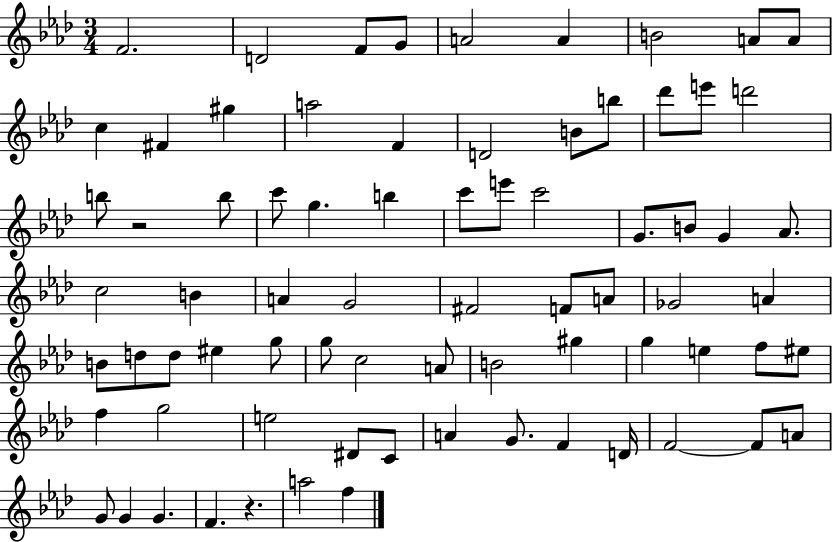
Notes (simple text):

F4/h. D4/h F4/e G4/e A4/h A4/q B4/h A4/e A4/e C5/q F#4/q G#5/q A5/h F4/q D4/h B4/e B5/e Db6/e E6/e D6/h B5/e R/h B5/e C6/e G5/q. B5/q C6/e E6/e C6/h G4/e. B4/e G4/q Ab4/e. C5/h B4/q A4/q G4/h F#4/h F4/e A4/e Gb4/h A4/q B4/e D5/e D5/e E#5/q G5/e G5/e C5/h A4/e B4/h G#5/q G5/q E5/q F5/e E#5/e F5/q G5/h E5/h D#4/e C4/e A4/q G4/e. F4/q D4/s F4/h F4/e A4/e G4/e G4/q G4/q. F4/q. R/q. A5/h F5/q